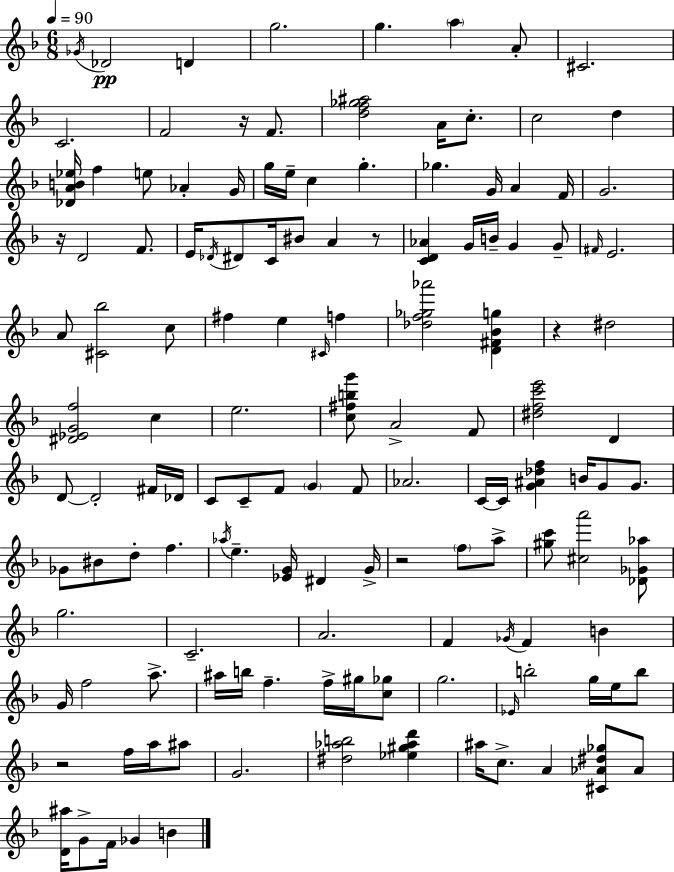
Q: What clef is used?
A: treble